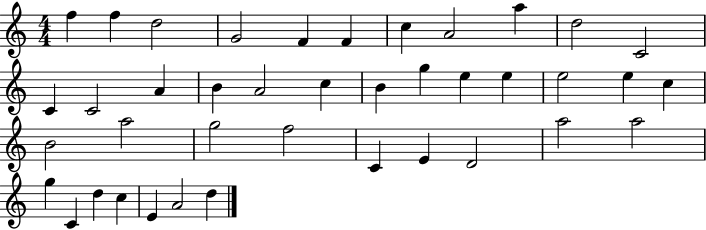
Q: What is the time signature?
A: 4/4